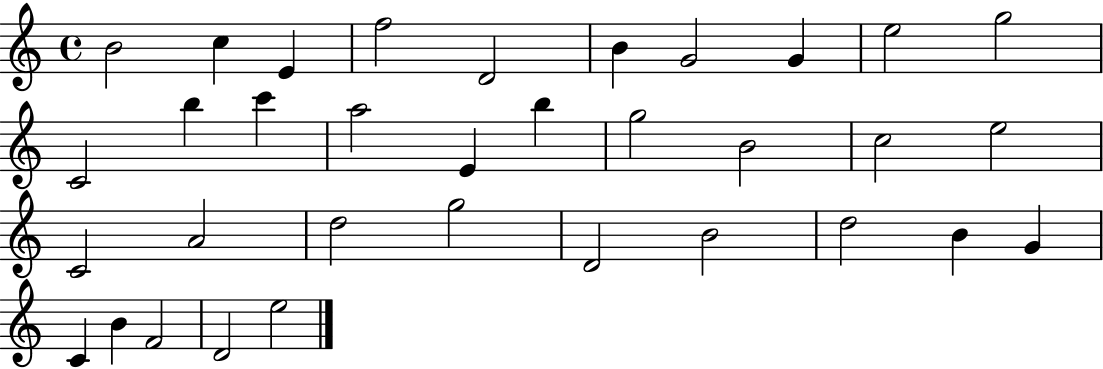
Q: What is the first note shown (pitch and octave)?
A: B4